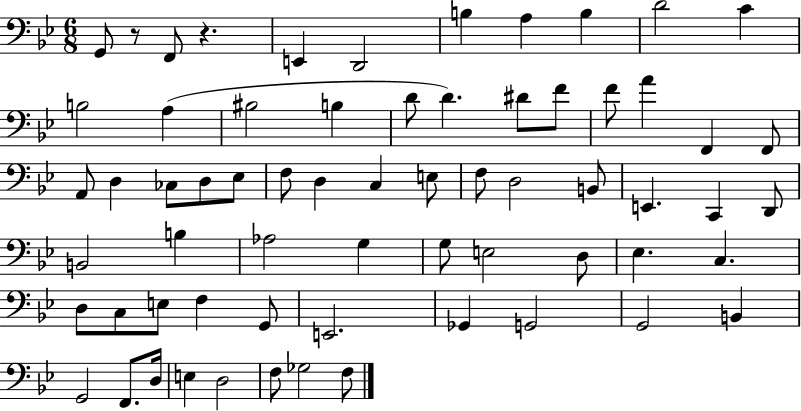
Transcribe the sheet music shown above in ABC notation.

X:1
T:
M:6/8
L:1/8
K:Bb clef=bass
G,, z F,, z3 | =E,,2 D,,4 | =B,2 A,2 =B,2 | D4 C2 |
=B,4 (A,2 | ^B,4 =B,2 | D D3) ^D F | F A2 F,,2 F,, |
A,, D,2 _C, D, E, | F, D,2 C,2 =E, | F, D,4 =B,, | =E,,3 C,,2 D,, |
=B,,4 =B,2 | _A,4 G,2 | G, =E,4 D, | E,3 C,3 |
D, C, =E, F,2 G,, | =E,,6 | _G,,2 =G,,4 | G,,4 =B,,2 |
G,,4 F,,3/2 D,/2 | =E,2 D,4 | F, _G,4 F, |]